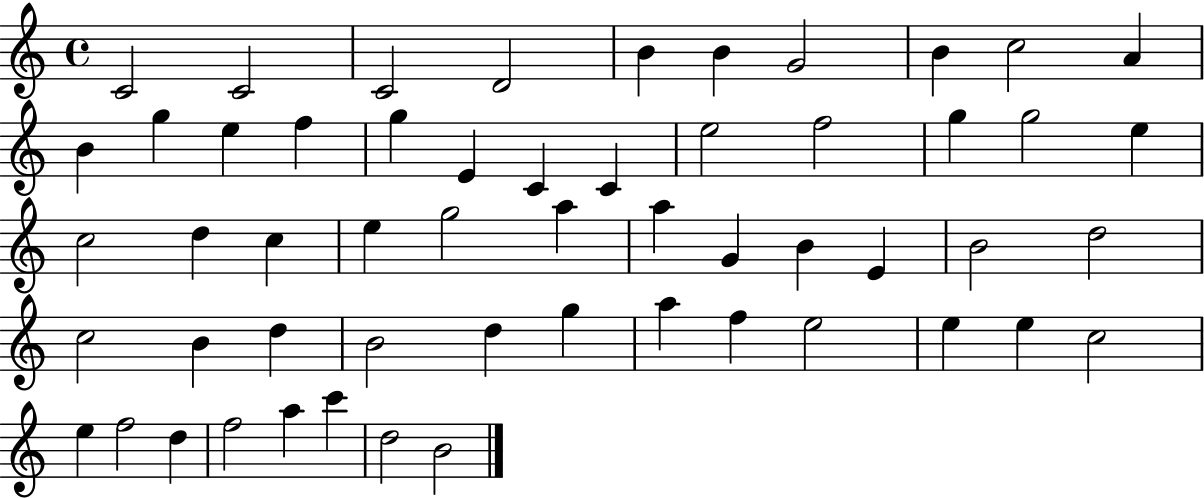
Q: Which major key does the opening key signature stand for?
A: C major